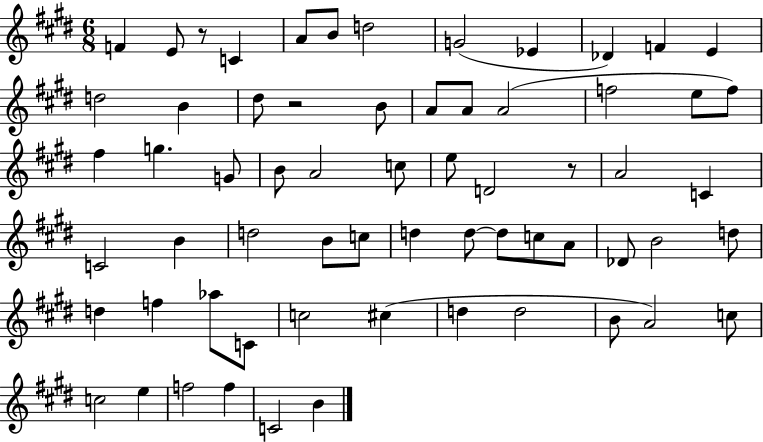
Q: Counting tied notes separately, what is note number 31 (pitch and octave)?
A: C4